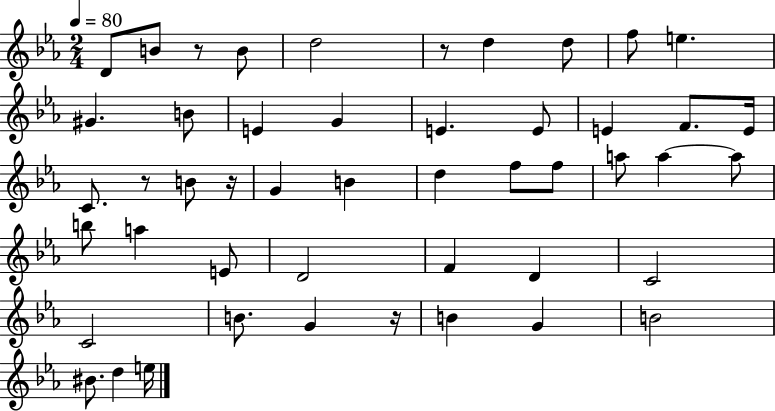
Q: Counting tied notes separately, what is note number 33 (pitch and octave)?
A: D4